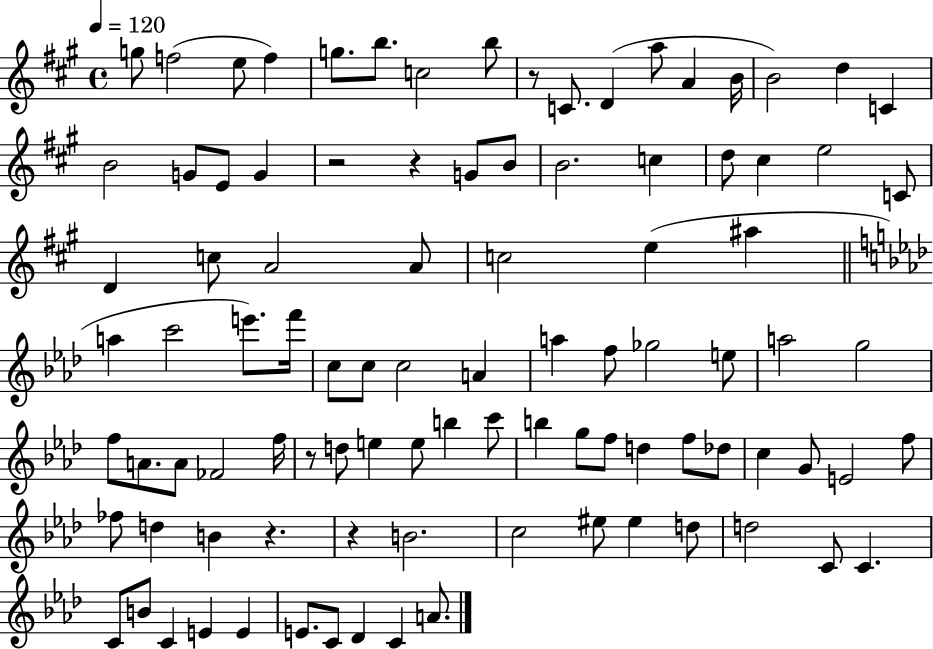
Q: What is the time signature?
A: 4/4